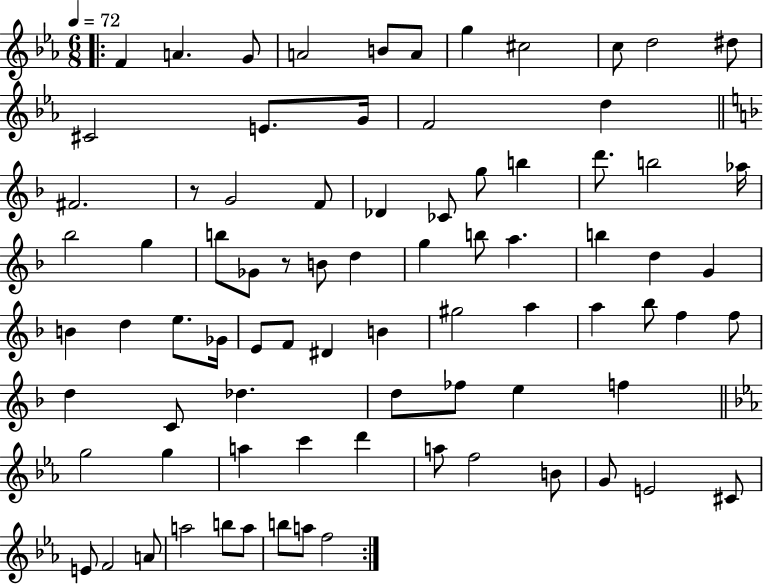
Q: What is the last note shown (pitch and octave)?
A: F5